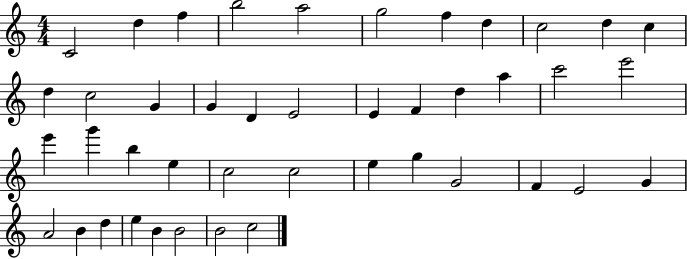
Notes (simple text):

C4/h D5/q F5/q B5/h A5/h G5/h F5/q D5/q C5/h D5/q C5/q D5/q C5/h G4/q G4/q D4/q E4/h E4/q F4/q D5/q A5/q C6/h E6/h E6/q G6/q B5/q E5/q C5/h C5/h E5/q G5/q G4/h F4/q E4/h G4/q A4/h B4/q D5/q E5/q B4/q B4/h B4/h C5/h